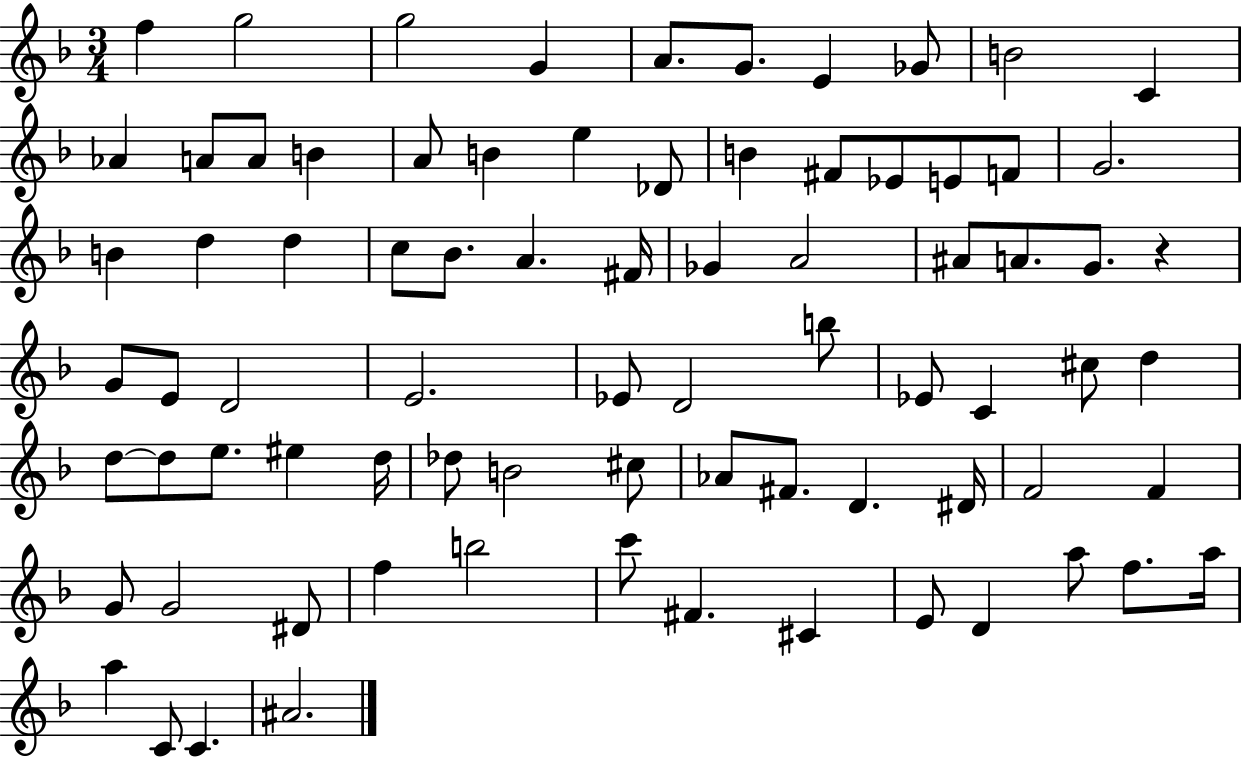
{
  \clef treble
  \numericTimeSignature
  \time 3/4
  \key f \major
  f''4 g''2 | g''2 g'4 | a'8. g'8. e'4 ges'8 | b'2 c'4 | \break aes'4 a'8 a'8 b'4 | a'8 b'4 e''4 des'8 | b'4 fis'8 ees'8 e'8 f'8 | g'2. | \break b'4 d''4 d''4 | c''8 bes'8. a'4. fis'16 | ges'4 a'2 | ais'8 a'8. g'8. r4 | \break g'8 e'8 d'2 | e'2. | ees'8 d'2 b''8 | ees'8 c'4 cis''8 d''4 | \break d''8~ d''8 e''8. eis''4 d''16 | des''8 b'2 cis''8 | aes'8 fis'8. d'4. dis'16 | f'2 f'4 | \break g'8 g'2 dis'8 | f''4 b''2 | c'''8 fis'4. cis'4 | e'8 d'4 a''8 f''8. a''16 | \break a''4 c'8 c'4. | ais'2. | \bar "|."
}